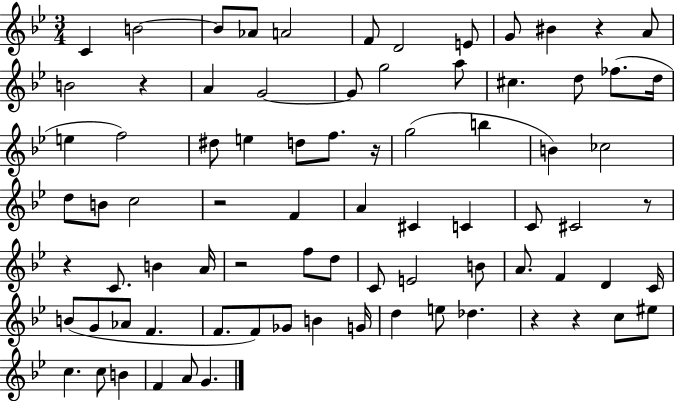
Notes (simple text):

C4/q B4/h B4/e Ab4/e A4/h F4/e D4/h E4/e G4/e B#4/q R/q A4/e B4/h R/q A4/q G4/h G4/e G5/h A5/e C#5/q. D5/e Fb5/e. D5/s E5/q F5/h D#5/e E5/q D5/e F5/e. R/s G5/h B5/q B4/q Cb5/h D5/e B4/e C5/h R/h F4/q A4/q C#4/q C4/q C4/e C#4/h R/e R/q C4/e. B4/q A4/s R/h F5/e D5/e C4/e E4/h B4/e A4/e. F4/q D4/q C4/s B4/e G4/e Ab4/e F4/q. F4/e. F4/e Gb4/e B4/q G4/s D5/q E5/e Db5/q. R/q R/q C5/e E#5/e C5/q. C5/e B4/q F4/q A4/e G4/q.